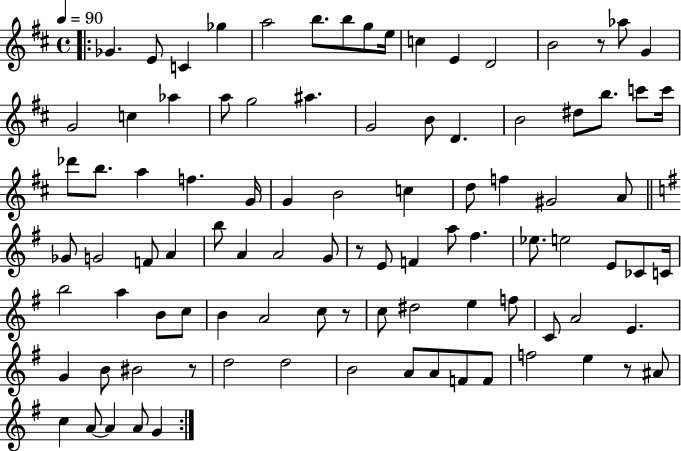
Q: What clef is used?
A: treble